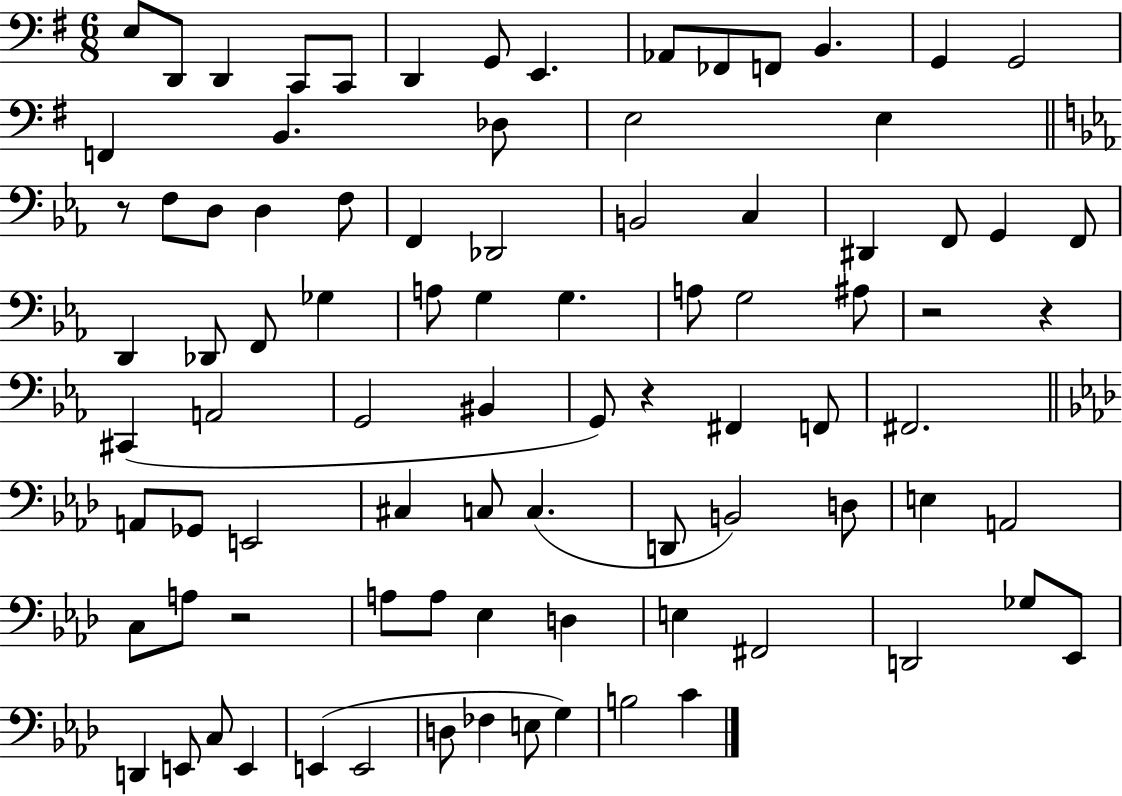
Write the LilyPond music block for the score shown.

{
  \clef bass
  \numericTimeSignature
  \time 6/8
  \key g \major
  e8 d,8 d,4 c,8 c,8 | d,4 g,8 e,4. | aes,8 fes,8 f,8 b,4. | g,4 g,2 | \break f,4 b,4. des8 | e2 e4 | \bar "||" \break \key c \minor r8 f8 d8 d4 f8 | f,4 des,2 | b,2 c4 | dis,4 f,8 g,4 f,8 | \break d,4 des,8 f,8 ges4 | a8 g4 g4. | a8 g2 ais8 | r2 r4 | \break cis,4( a,2 | g,2 bis,4 | g,8) r4 fis,4 f,8 | fis,2. | \break \bar "||" \break \key aes \major a,8 ges,8 e,2 | cis4 c8 c4.( | d,8 b,2) d8 | e4 a,2 | \break c8 a8 r2 | a8 a8 ees4 d4 | e4 fis,2 | d,2 ges8 ees,8 | \break d,4 e,8 c8 e,4 | e,4( e,2 | d8 fes4 e8 g4) | b2 c'4 | \break \bar "|."
}